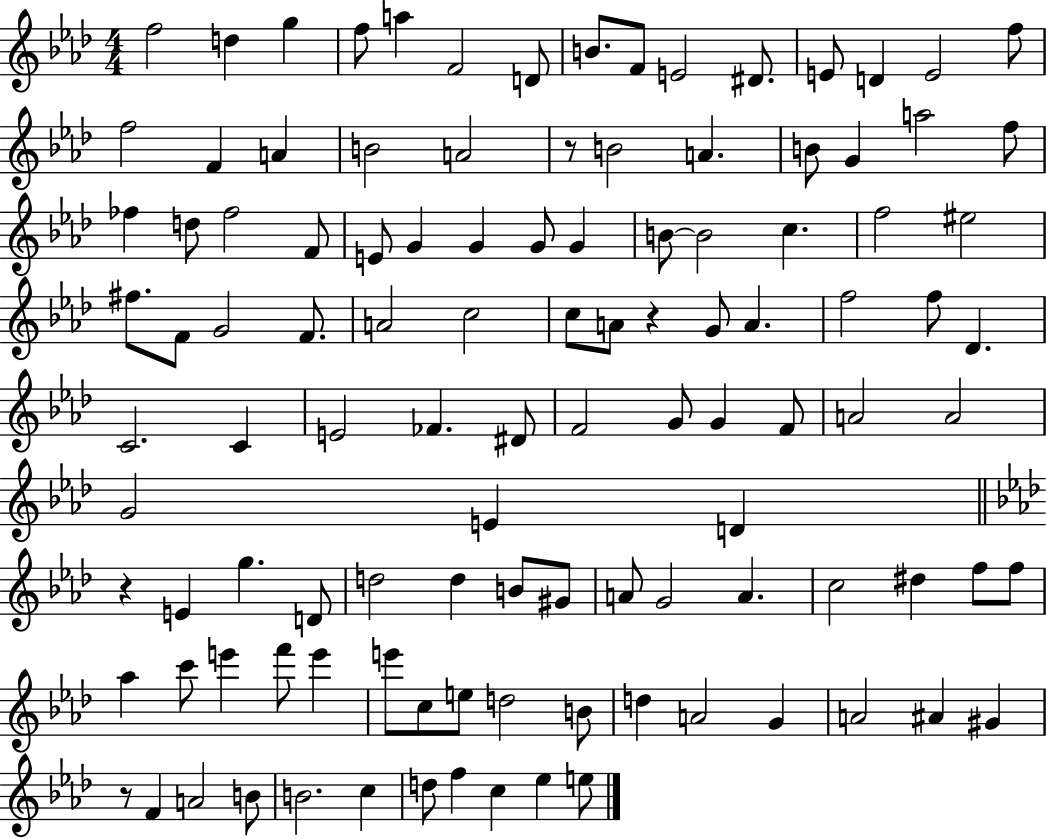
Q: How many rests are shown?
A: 4